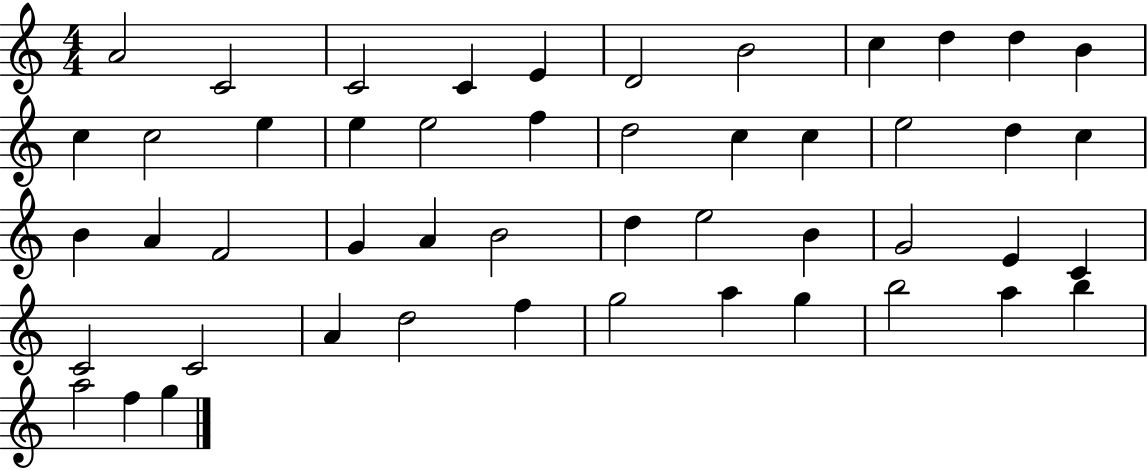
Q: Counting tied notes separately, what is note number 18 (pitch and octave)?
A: D5